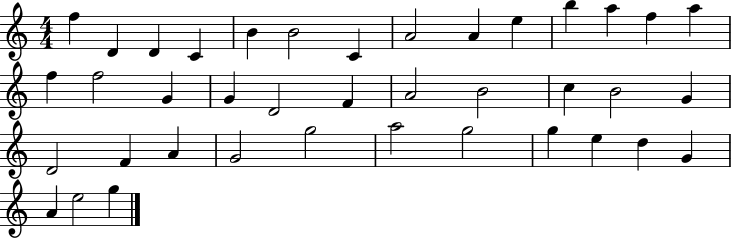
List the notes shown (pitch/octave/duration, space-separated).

F5/q D4/q D4/q C4/q B4/q B4/h C4/q A4/h A4/q E5/q B5/q A5/q F5/q A5/q F5/q F5/h G4/q G4/q D4/h F4/q A4/h B4/h C5/q B4/h G4/q D4/h F4/q A4/q G4/h G5/h A5/h G5/h G5/q E5/q D5/q G4/q A4/q E5/h G5/q